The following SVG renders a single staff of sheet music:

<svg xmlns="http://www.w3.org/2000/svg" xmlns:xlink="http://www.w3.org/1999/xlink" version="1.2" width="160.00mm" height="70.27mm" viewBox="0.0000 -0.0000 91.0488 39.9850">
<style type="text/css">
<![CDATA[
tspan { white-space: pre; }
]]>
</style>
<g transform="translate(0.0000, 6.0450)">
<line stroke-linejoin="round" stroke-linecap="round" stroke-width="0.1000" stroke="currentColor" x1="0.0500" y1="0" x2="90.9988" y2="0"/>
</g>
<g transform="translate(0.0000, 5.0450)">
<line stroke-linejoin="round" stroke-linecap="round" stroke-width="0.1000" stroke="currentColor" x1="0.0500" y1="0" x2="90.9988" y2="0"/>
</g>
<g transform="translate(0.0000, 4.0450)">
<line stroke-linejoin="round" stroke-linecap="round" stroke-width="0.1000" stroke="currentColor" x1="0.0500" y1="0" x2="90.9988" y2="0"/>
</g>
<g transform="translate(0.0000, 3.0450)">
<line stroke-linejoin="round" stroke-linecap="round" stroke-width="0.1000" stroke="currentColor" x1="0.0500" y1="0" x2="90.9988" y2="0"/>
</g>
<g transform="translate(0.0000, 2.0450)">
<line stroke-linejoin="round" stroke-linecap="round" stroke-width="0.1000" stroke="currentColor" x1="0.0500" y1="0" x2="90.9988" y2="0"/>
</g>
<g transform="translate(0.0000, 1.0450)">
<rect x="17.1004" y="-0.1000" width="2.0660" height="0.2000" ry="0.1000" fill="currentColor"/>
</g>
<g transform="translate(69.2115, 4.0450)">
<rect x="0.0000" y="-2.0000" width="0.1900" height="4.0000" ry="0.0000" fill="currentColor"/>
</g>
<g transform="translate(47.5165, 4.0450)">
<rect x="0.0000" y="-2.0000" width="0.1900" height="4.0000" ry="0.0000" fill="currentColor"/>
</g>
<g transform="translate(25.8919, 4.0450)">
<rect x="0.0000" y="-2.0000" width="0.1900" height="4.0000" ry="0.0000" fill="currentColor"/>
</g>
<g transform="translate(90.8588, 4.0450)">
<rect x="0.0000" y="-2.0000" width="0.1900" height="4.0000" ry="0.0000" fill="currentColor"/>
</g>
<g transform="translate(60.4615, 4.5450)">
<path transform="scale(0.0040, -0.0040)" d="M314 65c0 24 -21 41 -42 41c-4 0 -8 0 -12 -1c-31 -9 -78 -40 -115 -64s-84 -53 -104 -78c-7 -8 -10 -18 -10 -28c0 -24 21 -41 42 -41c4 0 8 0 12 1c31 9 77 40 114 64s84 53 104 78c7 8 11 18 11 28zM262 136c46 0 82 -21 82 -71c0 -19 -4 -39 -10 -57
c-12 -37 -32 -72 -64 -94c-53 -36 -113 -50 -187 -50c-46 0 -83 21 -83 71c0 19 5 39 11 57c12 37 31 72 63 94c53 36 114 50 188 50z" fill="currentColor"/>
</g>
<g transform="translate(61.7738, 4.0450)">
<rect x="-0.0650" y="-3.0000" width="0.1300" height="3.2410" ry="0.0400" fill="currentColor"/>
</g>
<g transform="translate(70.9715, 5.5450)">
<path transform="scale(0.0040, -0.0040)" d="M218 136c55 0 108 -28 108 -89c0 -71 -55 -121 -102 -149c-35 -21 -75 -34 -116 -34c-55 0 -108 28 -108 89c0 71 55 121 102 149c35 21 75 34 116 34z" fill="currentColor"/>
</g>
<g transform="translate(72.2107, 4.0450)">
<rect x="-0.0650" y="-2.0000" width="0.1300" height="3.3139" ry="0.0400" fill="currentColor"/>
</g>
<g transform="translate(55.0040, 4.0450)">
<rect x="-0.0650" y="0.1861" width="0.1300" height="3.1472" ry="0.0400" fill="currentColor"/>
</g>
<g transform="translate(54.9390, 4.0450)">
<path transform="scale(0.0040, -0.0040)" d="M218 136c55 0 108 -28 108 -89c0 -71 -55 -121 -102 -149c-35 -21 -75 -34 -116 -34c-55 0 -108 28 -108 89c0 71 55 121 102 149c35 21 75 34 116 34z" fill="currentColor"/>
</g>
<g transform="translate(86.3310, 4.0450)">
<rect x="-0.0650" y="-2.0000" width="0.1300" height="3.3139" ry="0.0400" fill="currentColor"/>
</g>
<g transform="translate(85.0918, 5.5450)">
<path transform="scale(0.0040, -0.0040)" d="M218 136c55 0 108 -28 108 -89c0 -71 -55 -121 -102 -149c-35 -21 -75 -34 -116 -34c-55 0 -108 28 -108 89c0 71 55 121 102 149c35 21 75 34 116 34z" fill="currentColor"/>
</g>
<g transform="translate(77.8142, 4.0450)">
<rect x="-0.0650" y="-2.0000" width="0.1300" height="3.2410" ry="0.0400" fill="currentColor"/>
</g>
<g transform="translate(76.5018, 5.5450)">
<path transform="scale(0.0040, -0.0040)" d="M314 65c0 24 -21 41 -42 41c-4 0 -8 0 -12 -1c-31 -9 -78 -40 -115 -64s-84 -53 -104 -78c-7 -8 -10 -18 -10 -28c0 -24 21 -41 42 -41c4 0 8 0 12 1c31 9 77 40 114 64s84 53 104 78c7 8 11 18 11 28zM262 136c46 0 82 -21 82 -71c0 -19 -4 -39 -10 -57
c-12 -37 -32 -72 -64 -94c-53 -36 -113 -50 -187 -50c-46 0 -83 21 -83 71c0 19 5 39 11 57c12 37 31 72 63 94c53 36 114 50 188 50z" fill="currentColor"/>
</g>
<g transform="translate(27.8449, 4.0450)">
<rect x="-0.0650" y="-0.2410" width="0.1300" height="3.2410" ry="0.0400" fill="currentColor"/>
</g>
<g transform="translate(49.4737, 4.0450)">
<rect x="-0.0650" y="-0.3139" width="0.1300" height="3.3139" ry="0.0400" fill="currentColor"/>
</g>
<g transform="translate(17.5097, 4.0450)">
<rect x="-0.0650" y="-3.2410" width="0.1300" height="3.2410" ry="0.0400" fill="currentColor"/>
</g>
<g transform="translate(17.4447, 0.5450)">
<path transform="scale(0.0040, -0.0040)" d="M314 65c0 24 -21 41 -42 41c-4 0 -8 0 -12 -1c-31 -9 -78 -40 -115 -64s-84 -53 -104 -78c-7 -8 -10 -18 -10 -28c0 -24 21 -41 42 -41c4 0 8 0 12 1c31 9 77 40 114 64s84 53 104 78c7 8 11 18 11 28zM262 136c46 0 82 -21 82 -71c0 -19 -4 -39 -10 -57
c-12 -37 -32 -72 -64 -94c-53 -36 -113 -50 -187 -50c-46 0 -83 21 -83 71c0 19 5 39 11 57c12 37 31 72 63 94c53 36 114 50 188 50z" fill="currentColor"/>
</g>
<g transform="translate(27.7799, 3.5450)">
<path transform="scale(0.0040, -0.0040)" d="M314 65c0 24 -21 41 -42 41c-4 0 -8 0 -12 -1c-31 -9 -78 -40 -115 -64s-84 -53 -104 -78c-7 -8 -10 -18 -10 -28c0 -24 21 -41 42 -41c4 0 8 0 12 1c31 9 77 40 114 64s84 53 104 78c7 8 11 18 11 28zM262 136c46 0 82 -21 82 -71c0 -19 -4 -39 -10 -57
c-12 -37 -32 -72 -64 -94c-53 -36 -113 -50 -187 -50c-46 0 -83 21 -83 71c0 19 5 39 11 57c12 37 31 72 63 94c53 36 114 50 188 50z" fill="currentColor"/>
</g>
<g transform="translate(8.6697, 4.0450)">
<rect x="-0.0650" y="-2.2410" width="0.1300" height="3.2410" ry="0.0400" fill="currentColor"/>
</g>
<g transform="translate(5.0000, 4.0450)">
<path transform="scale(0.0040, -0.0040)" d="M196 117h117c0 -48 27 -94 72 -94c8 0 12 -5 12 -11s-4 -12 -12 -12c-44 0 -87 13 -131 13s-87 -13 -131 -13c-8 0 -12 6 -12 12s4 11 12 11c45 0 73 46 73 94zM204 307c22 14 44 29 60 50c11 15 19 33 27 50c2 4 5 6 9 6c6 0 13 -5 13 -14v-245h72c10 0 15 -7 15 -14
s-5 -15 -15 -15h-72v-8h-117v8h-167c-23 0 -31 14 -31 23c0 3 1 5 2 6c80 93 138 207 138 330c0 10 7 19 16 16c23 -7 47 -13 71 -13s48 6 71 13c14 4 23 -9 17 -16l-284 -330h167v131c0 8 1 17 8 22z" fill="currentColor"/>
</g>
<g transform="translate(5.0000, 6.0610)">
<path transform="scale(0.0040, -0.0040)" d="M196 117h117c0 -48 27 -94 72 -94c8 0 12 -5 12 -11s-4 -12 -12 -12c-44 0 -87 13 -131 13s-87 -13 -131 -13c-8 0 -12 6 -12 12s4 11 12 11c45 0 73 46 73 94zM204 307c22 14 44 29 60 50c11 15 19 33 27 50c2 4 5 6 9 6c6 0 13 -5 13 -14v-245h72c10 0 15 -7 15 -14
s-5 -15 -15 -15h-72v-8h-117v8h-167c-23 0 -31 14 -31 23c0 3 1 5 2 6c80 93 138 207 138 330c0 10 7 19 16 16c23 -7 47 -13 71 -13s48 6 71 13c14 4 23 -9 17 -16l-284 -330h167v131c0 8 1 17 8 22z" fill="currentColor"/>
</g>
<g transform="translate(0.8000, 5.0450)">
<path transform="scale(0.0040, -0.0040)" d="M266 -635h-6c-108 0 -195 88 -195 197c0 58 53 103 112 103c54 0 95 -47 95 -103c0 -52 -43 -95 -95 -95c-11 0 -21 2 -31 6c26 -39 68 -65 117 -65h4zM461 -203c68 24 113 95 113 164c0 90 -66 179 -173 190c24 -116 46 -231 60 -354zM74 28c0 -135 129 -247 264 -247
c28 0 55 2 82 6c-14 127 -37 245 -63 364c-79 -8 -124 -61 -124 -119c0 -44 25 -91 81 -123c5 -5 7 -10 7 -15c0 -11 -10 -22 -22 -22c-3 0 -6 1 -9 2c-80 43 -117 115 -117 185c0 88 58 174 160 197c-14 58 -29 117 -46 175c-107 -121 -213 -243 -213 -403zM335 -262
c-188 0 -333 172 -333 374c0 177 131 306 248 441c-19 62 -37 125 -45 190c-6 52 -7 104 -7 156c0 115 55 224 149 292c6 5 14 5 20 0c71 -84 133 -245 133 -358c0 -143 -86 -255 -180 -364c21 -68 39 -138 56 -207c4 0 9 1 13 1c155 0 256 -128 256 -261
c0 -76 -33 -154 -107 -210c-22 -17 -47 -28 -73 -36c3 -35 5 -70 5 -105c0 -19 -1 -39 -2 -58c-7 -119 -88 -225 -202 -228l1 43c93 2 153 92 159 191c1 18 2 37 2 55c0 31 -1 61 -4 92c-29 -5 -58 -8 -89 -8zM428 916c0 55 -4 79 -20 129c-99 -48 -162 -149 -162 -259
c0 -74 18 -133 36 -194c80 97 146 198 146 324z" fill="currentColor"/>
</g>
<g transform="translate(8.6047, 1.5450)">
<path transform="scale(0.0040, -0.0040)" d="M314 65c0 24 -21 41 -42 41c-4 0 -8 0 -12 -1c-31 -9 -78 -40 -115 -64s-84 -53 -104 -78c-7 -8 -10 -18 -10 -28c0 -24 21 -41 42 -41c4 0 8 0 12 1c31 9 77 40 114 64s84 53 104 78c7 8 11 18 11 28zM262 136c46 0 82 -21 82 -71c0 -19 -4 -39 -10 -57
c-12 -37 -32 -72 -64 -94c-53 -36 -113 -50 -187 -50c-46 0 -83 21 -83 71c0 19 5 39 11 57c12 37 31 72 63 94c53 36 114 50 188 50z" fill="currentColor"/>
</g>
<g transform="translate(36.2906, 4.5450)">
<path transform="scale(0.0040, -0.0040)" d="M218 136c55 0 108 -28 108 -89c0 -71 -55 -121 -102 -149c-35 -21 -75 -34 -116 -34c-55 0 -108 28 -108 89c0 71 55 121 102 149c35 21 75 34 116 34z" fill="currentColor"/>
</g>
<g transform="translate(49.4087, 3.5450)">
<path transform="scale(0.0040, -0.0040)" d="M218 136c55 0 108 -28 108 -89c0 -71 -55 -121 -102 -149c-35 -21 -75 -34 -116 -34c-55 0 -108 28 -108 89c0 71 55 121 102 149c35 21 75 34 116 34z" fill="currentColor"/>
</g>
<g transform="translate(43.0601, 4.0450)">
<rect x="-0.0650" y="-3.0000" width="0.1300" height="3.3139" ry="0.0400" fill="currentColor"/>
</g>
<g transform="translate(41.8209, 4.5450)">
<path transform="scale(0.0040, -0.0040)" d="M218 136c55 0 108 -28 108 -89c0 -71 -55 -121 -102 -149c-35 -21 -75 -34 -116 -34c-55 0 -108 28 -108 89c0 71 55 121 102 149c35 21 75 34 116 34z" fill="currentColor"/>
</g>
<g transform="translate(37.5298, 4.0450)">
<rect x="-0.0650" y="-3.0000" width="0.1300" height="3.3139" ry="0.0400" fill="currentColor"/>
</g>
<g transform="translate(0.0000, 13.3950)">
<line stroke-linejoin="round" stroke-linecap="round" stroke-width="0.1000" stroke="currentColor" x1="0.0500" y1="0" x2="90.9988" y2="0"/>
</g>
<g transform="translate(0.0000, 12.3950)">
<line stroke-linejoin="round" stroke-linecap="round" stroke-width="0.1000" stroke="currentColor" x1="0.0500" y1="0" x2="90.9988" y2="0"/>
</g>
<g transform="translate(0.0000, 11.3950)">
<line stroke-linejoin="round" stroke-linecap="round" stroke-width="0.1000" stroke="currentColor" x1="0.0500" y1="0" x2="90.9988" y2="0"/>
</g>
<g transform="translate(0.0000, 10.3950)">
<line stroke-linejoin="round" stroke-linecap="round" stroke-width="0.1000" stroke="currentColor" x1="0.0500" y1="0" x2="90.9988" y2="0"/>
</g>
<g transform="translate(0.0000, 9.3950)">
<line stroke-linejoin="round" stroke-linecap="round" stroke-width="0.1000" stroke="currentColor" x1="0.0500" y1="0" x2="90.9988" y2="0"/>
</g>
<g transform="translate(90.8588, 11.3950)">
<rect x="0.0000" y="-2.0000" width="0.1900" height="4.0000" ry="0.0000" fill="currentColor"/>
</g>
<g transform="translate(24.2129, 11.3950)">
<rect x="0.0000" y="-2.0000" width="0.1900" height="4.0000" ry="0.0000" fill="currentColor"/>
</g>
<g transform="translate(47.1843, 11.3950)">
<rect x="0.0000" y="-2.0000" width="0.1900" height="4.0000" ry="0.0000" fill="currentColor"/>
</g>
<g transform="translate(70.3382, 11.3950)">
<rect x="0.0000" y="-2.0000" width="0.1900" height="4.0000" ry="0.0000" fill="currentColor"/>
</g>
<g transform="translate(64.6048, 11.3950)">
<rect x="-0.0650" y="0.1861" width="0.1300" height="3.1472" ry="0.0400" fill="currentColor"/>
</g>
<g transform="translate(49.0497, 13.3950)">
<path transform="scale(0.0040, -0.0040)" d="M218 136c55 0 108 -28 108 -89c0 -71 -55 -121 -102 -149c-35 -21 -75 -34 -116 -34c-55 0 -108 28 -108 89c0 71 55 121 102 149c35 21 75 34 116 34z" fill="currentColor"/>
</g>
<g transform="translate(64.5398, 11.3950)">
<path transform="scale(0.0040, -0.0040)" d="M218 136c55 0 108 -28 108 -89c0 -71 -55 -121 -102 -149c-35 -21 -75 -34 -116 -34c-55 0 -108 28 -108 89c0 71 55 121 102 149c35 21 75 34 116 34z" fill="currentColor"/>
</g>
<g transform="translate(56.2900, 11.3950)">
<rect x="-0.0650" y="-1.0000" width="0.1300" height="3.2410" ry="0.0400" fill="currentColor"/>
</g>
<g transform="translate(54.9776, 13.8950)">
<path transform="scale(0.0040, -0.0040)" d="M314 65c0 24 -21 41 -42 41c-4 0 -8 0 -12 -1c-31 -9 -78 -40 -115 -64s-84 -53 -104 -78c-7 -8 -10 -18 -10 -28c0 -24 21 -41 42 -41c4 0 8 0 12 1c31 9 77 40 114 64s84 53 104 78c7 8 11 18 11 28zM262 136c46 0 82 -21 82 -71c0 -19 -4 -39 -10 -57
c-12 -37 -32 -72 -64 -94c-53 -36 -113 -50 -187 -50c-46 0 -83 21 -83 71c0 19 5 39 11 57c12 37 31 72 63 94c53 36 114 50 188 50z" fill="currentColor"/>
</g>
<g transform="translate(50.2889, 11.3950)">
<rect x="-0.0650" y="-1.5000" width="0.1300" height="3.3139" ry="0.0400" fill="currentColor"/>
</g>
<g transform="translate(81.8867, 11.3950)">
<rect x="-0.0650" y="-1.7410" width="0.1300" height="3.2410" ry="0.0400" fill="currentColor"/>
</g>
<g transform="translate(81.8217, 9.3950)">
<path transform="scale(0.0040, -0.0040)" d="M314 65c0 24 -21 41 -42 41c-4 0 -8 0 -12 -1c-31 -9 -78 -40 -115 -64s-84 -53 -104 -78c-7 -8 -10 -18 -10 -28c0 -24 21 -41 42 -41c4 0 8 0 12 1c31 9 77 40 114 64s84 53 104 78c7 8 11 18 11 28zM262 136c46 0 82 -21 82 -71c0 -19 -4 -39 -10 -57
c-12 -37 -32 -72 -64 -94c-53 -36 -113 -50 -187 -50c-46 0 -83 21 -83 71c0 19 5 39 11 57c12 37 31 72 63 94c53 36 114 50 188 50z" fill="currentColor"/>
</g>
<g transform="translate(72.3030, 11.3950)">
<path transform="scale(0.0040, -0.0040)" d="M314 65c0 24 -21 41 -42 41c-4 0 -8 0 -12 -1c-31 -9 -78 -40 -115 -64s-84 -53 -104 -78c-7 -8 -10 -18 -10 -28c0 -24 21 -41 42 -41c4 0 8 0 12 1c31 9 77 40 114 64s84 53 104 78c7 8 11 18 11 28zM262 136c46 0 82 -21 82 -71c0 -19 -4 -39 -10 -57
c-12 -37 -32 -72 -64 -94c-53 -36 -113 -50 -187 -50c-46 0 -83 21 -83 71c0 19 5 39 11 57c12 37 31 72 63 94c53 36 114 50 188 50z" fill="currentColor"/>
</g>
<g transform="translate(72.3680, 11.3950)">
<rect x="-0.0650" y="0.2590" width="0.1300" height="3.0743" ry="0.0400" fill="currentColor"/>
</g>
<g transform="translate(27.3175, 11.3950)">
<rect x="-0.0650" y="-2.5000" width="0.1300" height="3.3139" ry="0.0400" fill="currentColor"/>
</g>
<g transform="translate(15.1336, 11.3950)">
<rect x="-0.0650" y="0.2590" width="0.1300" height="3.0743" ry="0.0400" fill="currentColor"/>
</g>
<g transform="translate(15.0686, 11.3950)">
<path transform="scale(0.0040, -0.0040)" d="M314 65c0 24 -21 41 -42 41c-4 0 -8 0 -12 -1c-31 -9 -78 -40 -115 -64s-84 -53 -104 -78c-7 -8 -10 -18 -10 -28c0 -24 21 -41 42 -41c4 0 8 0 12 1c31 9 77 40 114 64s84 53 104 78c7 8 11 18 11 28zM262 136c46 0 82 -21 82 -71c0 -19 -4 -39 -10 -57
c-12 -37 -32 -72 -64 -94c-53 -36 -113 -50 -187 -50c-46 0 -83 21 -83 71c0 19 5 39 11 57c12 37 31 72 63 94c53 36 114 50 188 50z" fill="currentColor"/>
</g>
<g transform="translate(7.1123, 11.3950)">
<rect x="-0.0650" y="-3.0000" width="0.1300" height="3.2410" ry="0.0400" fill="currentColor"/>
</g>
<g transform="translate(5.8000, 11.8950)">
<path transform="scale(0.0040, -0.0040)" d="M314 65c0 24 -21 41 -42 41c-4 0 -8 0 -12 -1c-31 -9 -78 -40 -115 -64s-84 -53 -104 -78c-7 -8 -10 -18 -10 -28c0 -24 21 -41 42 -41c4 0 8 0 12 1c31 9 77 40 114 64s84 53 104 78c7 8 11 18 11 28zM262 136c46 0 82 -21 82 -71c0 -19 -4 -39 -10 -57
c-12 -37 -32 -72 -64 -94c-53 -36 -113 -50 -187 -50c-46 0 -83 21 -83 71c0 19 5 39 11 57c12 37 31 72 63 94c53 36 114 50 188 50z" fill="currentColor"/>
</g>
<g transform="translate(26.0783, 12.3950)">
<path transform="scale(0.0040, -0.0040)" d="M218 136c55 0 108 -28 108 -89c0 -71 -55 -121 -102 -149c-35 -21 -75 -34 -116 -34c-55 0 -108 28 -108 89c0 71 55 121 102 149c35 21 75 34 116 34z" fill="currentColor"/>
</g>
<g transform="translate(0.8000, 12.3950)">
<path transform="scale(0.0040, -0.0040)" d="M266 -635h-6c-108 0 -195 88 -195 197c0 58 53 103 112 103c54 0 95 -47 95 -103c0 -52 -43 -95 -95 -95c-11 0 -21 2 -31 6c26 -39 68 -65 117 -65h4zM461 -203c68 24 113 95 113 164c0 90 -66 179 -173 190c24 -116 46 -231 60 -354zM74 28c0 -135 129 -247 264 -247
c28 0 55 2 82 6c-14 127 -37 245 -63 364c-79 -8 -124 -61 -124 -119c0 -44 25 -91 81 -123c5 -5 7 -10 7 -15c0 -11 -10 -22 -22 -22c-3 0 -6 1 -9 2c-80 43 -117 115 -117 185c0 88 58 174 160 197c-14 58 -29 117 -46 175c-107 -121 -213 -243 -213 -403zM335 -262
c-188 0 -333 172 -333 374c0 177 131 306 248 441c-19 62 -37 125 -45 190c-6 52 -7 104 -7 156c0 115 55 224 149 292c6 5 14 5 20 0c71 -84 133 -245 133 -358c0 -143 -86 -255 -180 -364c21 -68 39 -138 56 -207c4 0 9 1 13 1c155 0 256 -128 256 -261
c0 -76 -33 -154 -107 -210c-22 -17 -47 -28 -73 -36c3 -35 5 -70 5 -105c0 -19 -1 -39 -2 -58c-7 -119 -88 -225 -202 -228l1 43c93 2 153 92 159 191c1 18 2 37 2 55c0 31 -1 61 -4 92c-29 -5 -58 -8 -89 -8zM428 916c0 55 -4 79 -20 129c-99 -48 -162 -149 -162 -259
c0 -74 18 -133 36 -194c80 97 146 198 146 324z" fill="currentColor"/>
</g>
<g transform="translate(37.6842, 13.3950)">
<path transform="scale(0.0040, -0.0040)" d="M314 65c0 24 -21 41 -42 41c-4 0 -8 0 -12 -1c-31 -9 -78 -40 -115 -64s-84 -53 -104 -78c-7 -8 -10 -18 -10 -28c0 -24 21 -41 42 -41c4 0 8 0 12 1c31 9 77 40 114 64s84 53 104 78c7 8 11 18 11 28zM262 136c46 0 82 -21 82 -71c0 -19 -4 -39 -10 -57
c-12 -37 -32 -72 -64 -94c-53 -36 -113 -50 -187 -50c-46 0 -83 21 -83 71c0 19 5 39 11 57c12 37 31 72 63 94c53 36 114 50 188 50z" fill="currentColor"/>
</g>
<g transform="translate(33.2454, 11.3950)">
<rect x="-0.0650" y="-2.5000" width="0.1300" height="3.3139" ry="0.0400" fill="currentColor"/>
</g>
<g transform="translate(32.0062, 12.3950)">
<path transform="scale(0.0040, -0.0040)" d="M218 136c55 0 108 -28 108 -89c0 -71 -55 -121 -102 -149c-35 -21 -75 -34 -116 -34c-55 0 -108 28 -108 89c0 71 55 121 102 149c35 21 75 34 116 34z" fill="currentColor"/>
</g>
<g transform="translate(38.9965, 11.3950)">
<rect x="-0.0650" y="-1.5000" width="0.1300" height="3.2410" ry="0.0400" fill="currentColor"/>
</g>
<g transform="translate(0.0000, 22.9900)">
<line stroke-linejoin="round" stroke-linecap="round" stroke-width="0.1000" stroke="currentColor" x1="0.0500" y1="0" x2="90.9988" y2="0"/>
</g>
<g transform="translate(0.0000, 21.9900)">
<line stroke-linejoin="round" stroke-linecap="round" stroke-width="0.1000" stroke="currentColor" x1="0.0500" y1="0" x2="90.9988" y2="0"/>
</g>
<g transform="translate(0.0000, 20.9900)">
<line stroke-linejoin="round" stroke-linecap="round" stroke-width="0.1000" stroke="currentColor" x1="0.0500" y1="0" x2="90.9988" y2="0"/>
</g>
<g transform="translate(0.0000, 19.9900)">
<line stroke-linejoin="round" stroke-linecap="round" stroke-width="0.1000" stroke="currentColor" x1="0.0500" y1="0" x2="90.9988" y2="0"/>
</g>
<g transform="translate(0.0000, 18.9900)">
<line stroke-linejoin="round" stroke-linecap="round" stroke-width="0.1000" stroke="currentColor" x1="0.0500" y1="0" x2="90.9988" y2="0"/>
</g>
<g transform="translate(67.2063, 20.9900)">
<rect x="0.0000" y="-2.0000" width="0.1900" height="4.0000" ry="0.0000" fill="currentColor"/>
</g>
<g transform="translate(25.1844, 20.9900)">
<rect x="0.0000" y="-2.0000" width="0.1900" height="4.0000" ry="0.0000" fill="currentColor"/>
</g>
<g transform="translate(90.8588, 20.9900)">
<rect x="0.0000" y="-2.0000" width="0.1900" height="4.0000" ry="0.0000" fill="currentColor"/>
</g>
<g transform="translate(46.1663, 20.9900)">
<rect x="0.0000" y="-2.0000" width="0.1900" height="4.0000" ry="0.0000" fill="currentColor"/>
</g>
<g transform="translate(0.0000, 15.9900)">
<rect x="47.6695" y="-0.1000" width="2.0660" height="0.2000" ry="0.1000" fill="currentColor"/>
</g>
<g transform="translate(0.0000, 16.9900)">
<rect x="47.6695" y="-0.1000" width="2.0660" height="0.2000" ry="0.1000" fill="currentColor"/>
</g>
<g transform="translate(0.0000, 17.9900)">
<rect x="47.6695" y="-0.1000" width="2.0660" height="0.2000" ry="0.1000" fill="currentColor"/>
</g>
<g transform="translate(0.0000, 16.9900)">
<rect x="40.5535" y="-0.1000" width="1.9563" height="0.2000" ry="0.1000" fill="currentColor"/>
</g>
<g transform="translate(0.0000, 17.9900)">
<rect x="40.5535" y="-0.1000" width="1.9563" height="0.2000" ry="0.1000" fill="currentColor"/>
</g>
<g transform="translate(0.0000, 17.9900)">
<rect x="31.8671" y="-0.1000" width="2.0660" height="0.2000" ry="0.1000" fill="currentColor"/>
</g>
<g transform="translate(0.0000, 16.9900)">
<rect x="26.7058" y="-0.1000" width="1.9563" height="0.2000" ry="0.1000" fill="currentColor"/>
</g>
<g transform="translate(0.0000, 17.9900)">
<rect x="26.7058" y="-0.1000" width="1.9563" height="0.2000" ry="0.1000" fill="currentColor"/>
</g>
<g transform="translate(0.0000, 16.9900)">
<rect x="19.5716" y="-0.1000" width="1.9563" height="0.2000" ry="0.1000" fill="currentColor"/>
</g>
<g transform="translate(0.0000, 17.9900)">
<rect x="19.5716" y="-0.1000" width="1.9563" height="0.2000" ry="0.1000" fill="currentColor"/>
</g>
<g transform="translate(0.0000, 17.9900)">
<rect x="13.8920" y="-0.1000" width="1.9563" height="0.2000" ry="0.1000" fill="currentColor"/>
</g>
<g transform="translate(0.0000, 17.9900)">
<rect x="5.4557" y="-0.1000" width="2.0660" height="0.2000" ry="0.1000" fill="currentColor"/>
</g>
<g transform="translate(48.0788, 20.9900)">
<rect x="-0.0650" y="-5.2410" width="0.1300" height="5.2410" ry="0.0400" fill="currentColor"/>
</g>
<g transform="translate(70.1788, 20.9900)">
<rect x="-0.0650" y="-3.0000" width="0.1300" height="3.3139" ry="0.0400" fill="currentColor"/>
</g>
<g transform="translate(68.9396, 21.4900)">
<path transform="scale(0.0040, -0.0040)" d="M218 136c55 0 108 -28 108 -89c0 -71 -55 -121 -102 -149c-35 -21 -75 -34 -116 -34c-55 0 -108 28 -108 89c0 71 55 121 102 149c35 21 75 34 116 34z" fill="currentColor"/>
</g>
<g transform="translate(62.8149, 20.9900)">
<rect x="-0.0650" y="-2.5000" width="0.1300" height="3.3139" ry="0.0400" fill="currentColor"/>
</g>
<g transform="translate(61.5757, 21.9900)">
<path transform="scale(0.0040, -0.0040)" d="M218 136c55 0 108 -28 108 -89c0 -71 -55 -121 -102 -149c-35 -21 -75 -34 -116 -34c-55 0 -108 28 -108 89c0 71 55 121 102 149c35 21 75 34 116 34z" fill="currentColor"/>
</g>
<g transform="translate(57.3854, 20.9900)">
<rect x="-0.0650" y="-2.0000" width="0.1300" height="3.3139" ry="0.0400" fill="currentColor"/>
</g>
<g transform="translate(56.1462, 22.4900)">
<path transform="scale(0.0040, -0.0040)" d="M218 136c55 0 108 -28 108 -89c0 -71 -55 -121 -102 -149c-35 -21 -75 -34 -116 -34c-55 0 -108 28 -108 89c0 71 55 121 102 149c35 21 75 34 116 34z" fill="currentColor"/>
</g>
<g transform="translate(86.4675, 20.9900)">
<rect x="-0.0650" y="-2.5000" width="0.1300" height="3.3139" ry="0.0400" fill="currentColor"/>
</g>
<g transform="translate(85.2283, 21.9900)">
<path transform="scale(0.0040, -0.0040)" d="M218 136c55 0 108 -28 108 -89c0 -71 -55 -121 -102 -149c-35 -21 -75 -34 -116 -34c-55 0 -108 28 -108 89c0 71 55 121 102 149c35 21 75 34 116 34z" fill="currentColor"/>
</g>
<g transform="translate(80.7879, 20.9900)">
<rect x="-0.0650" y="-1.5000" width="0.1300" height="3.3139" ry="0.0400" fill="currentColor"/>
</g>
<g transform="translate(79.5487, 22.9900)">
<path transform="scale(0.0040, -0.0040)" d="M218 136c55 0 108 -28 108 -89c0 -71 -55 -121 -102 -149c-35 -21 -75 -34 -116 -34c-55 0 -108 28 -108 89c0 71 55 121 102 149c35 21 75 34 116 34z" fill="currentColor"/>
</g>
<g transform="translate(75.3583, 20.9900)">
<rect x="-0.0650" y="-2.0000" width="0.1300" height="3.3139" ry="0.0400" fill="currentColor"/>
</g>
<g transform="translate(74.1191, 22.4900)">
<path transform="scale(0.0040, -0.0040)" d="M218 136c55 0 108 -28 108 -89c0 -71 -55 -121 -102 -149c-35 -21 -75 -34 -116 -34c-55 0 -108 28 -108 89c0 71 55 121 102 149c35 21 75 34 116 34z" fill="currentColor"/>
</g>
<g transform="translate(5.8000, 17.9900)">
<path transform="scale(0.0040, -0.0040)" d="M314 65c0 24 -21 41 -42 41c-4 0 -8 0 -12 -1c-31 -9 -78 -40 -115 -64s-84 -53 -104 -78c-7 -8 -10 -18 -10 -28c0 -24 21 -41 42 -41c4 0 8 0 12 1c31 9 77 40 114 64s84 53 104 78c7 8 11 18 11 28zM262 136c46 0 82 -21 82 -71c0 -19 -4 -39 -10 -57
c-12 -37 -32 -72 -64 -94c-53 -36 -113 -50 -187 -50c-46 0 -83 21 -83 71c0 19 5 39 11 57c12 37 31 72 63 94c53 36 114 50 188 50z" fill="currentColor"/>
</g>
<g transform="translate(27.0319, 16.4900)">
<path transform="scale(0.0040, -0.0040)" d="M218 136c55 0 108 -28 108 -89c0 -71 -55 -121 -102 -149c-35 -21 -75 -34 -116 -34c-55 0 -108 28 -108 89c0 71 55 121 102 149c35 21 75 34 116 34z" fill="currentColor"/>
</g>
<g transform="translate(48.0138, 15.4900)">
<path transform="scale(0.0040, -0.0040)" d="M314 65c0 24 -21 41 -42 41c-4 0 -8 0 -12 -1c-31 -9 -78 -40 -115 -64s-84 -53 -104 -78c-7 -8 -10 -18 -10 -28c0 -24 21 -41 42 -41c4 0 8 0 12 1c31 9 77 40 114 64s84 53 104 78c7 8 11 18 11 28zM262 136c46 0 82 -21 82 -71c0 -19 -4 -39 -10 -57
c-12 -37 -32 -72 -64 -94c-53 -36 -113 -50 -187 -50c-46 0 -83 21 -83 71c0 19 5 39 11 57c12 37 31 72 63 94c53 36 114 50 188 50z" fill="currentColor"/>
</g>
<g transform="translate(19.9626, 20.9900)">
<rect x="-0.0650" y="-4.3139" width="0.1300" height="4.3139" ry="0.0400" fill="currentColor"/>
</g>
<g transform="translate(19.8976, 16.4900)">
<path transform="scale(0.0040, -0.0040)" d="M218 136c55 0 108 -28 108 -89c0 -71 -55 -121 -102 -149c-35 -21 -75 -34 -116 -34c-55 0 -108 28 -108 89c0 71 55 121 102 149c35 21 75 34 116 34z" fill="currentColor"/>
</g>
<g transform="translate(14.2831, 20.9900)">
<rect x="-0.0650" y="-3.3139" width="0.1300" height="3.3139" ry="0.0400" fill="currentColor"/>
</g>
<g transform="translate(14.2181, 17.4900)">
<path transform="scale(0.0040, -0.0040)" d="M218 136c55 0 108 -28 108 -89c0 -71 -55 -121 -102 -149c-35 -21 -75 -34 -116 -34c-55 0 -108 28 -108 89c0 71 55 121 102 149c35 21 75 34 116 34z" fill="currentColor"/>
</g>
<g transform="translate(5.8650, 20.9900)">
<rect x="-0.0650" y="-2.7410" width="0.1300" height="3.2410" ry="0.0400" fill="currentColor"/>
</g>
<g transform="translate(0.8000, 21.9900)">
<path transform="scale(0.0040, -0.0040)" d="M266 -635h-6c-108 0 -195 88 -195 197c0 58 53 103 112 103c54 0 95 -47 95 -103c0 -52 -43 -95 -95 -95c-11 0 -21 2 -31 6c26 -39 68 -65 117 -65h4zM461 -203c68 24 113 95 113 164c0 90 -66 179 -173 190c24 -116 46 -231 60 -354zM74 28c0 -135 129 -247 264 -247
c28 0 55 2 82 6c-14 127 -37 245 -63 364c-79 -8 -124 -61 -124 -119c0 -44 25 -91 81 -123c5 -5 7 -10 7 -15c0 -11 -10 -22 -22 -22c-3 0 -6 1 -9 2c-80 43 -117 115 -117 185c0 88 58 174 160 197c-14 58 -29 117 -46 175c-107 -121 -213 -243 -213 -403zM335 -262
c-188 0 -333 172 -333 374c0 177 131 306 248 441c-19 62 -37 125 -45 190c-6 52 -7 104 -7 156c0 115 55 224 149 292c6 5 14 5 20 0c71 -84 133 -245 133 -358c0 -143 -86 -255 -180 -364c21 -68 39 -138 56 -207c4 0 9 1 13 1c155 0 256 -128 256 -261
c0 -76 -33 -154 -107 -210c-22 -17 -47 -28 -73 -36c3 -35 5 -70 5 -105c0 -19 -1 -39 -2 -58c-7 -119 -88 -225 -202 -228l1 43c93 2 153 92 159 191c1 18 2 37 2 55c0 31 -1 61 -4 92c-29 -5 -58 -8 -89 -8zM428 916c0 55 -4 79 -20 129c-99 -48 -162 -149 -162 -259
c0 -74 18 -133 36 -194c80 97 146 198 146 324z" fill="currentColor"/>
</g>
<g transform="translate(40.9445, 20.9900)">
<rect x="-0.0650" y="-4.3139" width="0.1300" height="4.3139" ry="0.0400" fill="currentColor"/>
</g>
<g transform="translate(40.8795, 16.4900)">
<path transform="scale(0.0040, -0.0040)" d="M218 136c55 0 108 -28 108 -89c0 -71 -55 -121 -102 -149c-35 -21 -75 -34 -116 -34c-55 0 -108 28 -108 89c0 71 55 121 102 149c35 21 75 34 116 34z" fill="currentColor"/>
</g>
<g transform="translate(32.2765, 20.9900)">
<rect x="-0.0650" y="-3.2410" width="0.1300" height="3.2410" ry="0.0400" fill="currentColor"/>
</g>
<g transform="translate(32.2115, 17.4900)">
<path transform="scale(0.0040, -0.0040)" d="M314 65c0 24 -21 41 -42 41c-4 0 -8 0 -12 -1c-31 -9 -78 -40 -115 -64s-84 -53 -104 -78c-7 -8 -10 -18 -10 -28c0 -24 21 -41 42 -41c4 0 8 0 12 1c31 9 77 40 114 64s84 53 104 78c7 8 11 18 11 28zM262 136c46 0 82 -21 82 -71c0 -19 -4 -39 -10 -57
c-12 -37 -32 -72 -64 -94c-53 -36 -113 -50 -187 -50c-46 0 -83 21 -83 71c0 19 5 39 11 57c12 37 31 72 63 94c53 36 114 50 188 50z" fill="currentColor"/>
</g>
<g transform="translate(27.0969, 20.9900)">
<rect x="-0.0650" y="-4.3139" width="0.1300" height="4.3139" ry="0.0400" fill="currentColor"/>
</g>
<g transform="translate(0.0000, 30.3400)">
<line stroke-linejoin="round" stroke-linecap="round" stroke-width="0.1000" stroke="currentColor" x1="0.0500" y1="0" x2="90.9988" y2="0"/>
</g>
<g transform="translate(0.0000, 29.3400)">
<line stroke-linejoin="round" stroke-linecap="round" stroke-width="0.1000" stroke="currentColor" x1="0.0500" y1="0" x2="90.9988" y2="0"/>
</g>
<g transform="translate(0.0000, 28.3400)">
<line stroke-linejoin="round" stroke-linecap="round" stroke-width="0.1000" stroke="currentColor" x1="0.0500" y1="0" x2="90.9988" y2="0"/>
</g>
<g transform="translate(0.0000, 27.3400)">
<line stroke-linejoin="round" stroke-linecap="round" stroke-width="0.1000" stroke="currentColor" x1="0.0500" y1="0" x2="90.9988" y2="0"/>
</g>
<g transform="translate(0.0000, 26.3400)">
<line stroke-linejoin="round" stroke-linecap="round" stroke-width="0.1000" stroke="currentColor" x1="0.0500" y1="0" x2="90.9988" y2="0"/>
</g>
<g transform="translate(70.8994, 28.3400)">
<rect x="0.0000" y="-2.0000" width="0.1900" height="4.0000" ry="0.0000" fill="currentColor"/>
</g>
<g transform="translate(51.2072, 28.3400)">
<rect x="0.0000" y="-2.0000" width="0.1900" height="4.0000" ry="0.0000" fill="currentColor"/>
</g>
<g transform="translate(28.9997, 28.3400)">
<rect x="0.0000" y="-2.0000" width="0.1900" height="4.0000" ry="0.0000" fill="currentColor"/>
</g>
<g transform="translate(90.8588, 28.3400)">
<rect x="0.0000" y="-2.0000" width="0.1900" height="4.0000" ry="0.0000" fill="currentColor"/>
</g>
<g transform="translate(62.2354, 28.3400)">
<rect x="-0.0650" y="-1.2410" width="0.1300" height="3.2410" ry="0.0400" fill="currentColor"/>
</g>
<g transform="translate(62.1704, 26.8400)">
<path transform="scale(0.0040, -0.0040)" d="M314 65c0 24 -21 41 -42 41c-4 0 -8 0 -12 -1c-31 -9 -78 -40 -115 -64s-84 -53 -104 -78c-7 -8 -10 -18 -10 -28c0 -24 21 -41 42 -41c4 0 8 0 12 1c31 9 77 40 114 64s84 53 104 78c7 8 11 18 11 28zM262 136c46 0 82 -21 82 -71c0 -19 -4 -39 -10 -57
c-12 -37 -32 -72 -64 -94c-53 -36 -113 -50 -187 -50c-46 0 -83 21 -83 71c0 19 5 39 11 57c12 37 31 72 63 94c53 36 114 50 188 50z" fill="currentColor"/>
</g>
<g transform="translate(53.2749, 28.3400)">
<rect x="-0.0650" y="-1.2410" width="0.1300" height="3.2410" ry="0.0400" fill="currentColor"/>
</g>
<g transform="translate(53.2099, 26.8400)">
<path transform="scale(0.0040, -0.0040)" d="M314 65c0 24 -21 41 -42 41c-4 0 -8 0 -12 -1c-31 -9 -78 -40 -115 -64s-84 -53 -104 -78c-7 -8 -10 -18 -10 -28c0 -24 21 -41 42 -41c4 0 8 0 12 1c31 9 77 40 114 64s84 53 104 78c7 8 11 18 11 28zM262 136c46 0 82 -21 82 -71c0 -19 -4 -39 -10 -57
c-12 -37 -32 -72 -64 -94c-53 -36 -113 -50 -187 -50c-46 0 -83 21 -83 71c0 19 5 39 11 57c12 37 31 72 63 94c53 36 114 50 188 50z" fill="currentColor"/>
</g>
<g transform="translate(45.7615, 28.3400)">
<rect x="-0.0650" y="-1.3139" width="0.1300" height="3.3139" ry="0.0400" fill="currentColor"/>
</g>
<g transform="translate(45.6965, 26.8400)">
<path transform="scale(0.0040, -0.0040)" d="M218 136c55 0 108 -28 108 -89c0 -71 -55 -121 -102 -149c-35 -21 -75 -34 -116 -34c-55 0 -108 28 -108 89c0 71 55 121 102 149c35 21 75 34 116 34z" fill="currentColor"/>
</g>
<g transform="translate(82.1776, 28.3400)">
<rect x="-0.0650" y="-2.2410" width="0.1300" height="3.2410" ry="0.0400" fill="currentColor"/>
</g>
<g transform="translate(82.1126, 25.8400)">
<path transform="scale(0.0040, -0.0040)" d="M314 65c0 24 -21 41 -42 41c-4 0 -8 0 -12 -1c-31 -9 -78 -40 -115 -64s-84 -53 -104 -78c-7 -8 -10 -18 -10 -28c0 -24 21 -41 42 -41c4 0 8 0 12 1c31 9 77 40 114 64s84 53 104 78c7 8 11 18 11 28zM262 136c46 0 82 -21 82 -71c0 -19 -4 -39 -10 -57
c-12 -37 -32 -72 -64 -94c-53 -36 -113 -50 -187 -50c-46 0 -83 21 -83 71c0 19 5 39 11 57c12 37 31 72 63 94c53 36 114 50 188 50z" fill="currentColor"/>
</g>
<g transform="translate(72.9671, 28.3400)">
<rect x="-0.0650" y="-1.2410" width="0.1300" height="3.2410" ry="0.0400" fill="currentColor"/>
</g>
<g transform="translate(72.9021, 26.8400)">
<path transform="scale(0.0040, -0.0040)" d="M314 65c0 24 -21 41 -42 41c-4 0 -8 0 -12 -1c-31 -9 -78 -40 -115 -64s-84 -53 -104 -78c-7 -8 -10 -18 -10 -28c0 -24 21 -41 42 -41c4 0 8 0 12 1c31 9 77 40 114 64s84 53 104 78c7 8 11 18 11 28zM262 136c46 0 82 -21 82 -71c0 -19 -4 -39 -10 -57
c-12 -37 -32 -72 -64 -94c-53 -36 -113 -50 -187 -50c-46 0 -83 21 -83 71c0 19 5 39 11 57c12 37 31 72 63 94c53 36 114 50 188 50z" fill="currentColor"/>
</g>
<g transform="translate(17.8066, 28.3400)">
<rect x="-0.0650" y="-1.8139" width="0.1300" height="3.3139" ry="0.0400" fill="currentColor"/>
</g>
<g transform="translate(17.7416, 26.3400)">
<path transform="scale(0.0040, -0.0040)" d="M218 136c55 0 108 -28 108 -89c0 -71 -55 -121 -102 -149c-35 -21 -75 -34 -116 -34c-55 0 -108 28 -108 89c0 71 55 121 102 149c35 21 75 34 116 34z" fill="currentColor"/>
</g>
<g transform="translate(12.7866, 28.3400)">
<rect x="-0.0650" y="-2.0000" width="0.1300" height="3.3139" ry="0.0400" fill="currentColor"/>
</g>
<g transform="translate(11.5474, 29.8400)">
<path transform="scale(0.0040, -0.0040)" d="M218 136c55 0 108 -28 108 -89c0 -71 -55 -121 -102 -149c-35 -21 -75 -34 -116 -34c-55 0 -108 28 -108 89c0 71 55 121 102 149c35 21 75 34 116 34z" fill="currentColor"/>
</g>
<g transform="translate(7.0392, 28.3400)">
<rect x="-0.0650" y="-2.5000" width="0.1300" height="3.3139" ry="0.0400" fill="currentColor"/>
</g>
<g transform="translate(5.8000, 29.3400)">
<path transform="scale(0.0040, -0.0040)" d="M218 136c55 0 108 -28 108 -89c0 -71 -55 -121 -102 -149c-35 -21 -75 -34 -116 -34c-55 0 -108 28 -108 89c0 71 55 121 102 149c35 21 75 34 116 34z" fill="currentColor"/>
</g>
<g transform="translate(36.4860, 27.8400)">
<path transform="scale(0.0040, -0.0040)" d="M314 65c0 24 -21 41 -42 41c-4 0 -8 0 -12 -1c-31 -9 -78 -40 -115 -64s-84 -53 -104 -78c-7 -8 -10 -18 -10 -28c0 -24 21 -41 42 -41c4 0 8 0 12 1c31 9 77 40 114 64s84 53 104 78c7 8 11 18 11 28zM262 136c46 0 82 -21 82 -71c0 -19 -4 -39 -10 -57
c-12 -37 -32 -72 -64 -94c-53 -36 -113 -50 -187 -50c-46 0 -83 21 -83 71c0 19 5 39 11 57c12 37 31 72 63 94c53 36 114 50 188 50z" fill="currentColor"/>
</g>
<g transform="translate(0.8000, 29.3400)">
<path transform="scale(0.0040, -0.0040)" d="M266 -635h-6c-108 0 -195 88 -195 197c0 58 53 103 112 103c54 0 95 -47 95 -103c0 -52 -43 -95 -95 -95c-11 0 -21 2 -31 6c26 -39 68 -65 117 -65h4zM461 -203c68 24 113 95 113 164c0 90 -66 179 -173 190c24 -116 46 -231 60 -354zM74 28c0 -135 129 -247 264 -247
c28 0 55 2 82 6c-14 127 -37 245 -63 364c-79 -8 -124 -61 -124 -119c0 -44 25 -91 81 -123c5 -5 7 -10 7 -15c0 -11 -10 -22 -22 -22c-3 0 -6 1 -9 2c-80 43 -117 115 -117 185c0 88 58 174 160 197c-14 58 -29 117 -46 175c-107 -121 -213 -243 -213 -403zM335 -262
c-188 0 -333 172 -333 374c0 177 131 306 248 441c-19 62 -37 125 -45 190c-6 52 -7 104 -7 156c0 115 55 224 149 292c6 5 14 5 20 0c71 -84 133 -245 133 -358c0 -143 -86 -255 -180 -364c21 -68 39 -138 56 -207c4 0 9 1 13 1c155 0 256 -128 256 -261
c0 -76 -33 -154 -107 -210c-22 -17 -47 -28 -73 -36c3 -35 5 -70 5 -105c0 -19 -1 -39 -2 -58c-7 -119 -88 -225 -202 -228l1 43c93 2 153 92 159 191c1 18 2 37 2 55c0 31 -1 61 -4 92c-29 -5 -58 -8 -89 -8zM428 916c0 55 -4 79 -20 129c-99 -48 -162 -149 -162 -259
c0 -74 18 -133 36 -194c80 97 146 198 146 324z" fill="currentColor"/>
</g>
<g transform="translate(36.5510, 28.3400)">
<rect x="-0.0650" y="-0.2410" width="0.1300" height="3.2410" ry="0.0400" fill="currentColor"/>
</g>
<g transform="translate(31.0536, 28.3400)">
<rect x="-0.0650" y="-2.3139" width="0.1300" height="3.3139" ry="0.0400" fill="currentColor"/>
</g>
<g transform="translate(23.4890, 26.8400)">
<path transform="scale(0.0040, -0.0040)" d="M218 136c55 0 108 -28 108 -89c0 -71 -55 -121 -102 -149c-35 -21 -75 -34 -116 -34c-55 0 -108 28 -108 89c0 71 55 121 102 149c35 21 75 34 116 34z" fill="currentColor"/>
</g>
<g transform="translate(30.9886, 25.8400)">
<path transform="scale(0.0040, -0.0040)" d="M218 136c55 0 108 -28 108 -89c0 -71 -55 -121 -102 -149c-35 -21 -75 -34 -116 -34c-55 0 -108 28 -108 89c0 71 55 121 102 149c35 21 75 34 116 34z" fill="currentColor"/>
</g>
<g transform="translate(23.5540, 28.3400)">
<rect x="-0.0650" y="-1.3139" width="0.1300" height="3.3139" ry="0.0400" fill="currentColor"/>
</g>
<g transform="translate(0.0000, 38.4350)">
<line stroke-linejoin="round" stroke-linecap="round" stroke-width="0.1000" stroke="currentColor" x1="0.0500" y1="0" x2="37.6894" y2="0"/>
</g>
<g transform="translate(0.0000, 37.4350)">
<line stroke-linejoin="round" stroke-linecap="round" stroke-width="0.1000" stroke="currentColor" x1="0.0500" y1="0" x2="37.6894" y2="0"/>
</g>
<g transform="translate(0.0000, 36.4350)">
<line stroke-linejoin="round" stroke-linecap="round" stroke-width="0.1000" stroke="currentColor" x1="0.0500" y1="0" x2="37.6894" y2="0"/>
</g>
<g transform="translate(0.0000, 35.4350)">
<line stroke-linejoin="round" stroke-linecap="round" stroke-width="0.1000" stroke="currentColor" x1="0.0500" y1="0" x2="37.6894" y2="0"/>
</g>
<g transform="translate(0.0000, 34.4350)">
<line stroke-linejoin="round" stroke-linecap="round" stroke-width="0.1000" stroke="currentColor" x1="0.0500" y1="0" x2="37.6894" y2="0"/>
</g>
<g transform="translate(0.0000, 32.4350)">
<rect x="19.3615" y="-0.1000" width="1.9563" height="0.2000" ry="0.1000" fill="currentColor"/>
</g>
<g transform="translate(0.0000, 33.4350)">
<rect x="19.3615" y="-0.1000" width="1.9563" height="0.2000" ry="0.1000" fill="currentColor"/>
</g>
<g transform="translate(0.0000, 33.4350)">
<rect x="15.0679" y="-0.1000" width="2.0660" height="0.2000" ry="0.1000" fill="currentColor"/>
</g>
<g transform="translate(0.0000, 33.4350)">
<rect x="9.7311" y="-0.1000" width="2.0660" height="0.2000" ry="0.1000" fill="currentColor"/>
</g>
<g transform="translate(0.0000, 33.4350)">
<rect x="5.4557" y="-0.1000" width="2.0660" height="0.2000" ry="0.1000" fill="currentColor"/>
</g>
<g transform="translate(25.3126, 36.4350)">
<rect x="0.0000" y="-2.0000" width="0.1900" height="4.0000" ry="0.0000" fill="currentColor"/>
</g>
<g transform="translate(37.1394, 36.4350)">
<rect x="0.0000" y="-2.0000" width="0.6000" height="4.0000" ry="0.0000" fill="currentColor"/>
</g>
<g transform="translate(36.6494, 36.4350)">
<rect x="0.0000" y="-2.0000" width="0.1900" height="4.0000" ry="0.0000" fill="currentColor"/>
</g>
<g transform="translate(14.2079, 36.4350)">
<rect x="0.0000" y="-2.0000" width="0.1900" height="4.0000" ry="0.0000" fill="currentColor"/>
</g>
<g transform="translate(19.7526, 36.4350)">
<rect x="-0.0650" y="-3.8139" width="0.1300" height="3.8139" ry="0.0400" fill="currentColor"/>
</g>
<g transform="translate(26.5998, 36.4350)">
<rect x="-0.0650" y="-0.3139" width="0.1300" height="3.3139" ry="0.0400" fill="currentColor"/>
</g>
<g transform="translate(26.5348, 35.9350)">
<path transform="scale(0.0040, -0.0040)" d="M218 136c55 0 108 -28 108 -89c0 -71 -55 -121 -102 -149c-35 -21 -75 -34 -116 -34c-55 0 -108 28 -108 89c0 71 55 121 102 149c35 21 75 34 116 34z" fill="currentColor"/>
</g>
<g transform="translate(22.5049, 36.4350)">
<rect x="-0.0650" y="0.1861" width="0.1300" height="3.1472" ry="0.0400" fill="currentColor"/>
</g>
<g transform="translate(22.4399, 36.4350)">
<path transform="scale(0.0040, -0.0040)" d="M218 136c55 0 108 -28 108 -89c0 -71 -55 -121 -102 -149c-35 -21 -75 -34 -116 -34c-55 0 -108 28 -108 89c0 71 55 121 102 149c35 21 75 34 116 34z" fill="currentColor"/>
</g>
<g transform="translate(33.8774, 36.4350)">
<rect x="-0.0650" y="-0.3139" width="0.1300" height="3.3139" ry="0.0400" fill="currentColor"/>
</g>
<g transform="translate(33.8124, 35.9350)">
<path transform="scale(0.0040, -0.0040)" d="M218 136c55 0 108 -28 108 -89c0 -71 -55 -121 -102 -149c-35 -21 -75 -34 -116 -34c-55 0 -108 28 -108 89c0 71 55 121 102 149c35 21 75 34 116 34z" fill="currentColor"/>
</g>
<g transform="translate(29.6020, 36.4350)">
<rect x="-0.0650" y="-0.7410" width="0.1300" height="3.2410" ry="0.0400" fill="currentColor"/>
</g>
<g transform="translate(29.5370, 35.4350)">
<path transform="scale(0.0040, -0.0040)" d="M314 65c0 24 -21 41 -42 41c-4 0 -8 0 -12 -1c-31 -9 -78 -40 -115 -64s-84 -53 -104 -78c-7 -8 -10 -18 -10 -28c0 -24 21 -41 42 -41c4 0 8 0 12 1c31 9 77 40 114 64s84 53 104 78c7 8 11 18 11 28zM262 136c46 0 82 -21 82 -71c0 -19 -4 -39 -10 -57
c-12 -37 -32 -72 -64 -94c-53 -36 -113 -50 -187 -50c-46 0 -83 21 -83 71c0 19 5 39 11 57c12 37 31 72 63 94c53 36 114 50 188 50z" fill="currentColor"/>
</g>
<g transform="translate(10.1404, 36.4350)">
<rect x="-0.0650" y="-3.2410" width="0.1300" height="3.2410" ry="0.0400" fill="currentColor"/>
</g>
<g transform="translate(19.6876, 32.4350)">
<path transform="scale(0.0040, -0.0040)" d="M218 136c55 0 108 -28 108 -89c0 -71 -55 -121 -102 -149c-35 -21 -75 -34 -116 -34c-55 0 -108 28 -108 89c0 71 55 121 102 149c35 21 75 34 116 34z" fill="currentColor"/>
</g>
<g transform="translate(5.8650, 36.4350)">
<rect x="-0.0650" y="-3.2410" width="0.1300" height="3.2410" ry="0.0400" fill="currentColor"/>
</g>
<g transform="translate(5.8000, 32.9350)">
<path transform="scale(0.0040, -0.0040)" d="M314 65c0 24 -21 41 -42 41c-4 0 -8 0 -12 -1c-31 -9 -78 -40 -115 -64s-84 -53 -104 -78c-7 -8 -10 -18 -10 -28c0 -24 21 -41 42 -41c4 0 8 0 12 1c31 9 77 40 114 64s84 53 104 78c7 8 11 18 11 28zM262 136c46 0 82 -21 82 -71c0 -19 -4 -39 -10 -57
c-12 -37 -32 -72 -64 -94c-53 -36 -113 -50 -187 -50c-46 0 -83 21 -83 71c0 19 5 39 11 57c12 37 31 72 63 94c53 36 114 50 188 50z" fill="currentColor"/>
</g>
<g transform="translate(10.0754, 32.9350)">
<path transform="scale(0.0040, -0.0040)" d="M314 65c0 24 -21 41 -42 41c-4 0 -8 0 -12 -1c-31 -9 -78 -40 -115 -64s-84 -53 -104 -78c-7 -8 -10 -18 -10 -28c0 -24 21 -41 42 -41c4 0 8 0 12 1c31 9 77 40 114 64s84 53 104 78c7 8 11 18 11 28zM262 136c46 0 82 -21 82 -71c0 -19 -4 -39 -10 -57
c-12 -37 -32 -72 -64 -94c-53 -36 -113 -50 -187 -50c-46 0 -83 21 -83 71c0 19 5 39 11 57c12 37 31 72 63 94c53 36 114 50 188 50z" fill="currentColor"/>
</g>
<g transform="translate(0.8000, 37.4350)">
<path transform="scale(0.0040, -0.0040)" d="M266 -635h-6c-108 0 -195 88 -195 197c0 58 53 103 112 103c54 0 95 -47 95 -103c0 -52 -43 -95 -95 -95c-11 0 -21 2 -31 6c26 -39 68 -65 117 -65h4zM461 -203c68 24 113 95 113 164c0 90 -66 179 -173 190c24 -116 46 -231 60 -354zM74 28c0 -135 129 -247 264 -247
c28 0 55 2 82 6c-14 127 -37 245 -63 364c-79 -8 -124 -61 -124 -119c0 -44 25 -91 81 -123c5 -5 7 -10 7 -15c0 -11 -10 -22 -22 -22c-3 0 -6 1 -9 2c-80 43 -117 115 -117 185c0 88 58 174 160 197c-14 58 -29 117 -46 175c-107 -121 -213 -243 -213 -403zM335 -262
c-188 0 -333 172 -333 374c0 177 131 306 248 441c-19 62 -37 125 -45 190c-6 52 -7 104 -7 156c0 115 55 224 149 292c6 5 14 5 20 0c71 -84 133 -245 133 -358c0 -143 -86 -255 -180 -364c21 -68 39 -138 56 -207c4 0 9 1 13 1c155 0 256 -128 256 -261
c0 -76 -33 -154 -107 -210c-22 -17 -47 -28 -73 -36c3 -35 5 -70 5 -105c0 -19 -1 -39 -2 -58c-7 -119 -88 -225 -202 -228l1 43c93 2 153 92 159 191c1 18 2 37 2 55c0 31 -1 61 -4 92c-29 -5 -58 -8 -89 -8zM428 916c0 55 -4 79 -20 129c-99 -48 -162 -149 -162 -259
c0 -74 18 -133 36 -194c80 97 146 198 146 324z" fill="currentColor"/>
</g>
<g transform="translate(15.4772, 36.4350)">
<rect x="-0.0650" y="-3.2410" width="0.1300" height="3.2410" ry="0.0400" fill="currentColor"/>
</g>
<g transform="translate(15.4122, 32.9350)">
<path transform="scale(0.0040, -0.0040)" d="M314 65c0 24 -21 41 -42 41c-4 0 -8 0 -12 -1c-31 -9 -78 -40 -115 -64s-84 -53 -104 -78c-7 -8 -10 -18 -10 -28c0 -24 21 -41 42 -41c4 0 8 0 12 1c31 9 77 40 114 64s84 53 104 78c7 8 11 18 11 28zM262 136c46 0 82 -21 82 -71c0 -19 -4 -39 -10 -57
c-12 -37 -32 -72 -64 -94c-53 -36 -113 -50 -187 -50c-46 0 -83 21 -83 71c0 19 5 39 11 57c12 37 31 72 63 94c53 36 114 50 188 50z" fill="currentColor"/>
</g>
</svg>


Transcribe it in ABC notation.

X:1
T:
M:4/4
L:1/8
K:C
g4 b4 | c4 A2 A2 | c2 B2 A4 | F2 F4 F2 |
A4 B4 | G2 G2 E4 | E2 D4 B2 | B4 f4 |
a4 b2 d'2 | d'2 b4 d'2 | f'4 F2 G2 | A2 F2 E2 G2 |
G2 F2 f2 e2 | g2 c4 e2 | e4 e4 | e4 g4 |
b4 b4 | b4 c'2 B2 | c2 d4 c2 |]